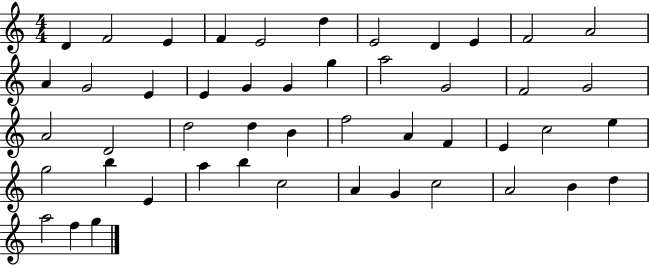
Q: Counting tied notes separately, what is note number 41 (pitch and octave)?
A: G4